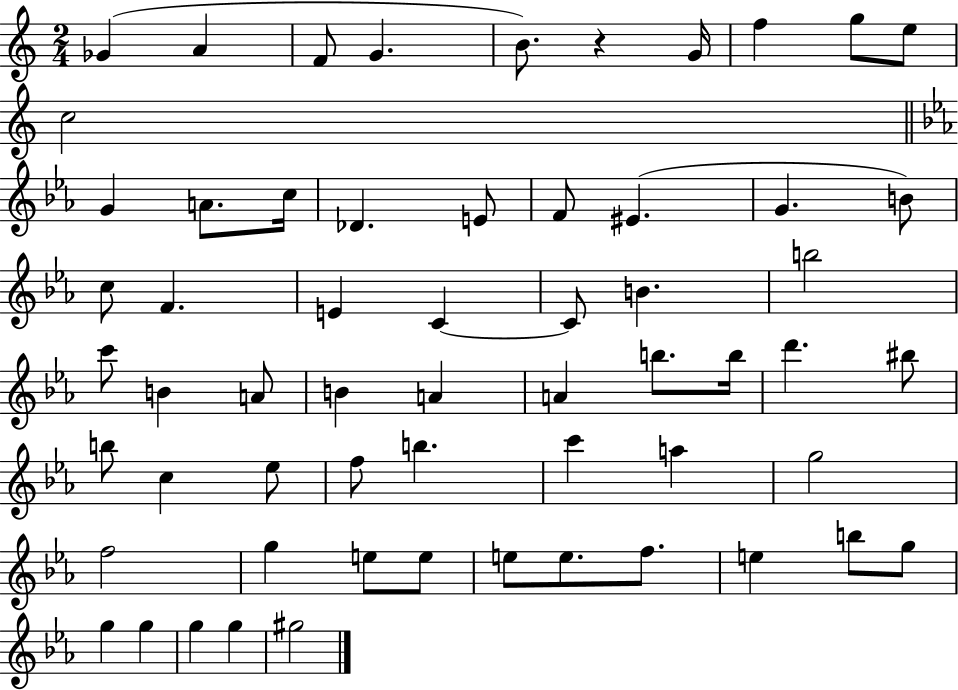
{
  \clef treble
  \numericTimeSignature
  \time 2/4
  \key c \major
  ges'4( a'4 | f'8 g'4. | b'8.) r4 g'16 | f''4 g''8 e''8 | \break c''2 | \bar "||" \break \key c \minor g'4 a'8. c''16 | des'4. e'8 | f'8 eis'4.( | g'4. b'8) | \break c''8 f'4. | e'4 c'4~ | c'8 b'4. | b''2 | \break c'''8 b'4 a'8 | b'4 a'4 | a'4 b''8. b''16 | d'''4. bis''8 | \break b''8 c''4 ees''8 | f''8 b''4. | c'''4 a''4 | g''2 | \break f''2 | g''4 e''8 e''8 | e''8 e''8. f''8. | e''4 b''8 g''8 | \break g''4 g''4 | g''4 g''4 | gis''2 | \bar "|."
}